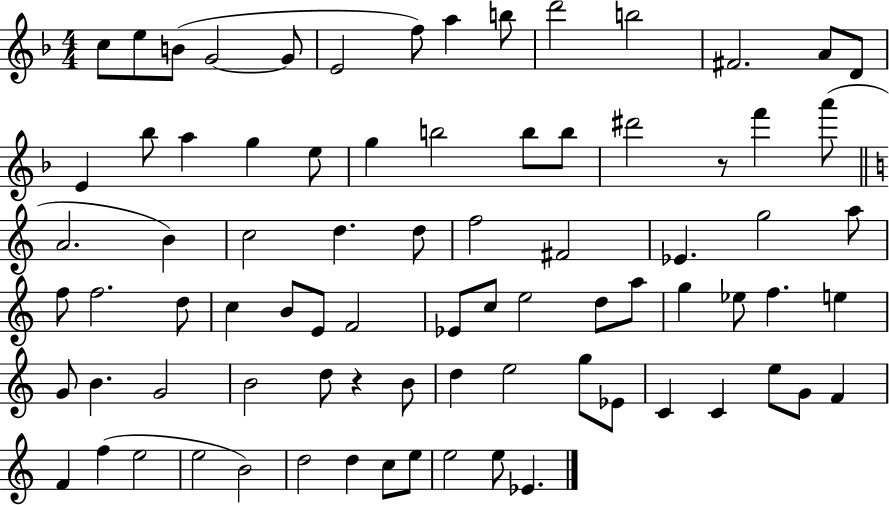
C5/e E5/e B4/e G4/h G4/e E4/h F5/e A5/q B5/e D6/h B5/h F#4/h. A4/e D4/e E4/q Bb5/e A5/q G5/q E5/e G5/q B5/h B5/e B5/e D#6/h R/e F6/q A6/e A4/h. B4/q C5/h D5/q. D5/e F5/h F#4/h Eb4/q. G5/h A5/e F5/e F5/h. D5/e C5/q B4/e E4/e F4/h Eb4/e C5/e E5/h D5/e A5/e G5/q Eb5/e F5/q. E5/q G4/e B4/q. G4/h B4/h D5/e R/q B4/e D5/q E5/h G5/e Eb4/e C4/q C4/q E5/e G4/e F4/q F4/q F5/q E5/h E5/h B4/h D5/h D5/q C5/e E5/e E5/h E5/e Eb4/q.